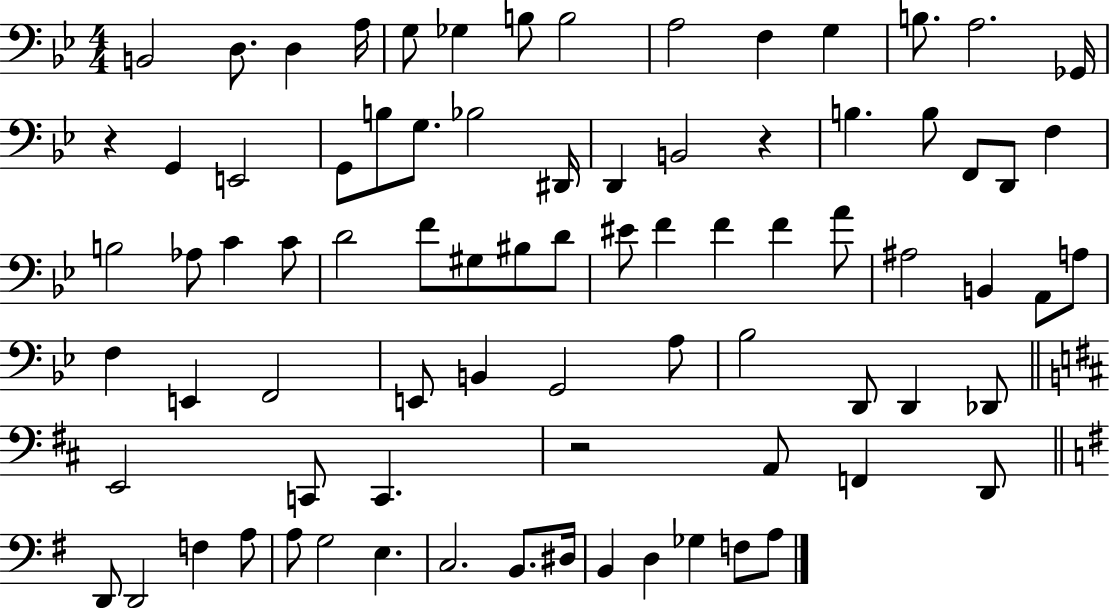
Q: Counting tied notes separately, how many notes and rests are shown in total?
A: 81